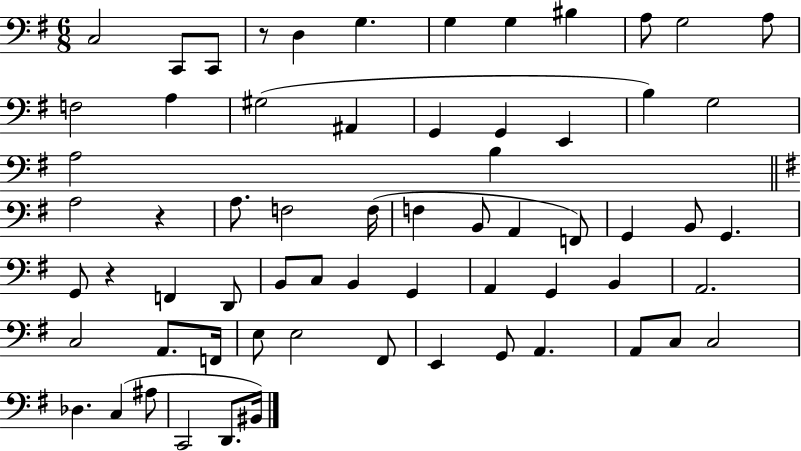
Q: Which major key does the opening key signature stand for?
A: G major